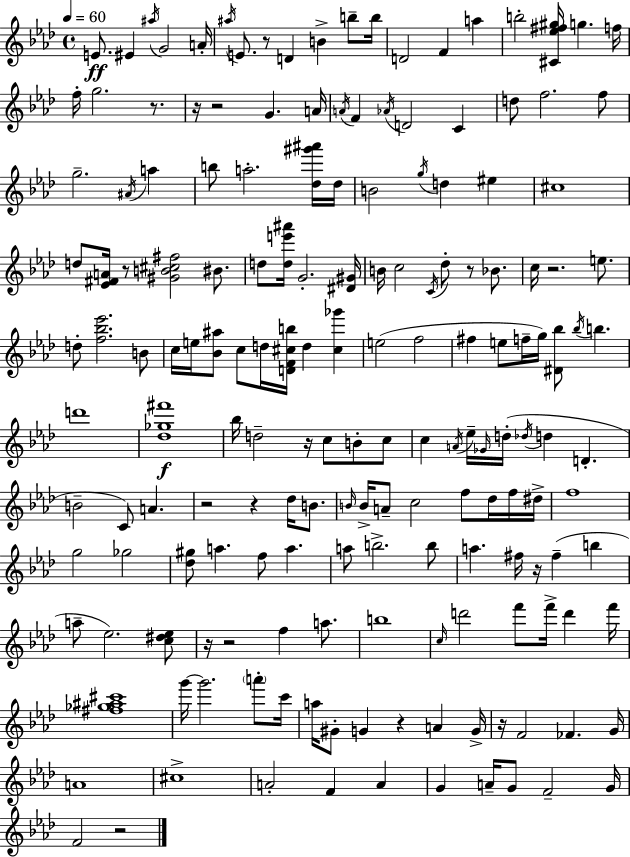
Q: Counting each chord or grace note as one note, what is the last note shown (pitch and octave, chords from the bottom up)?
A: F4